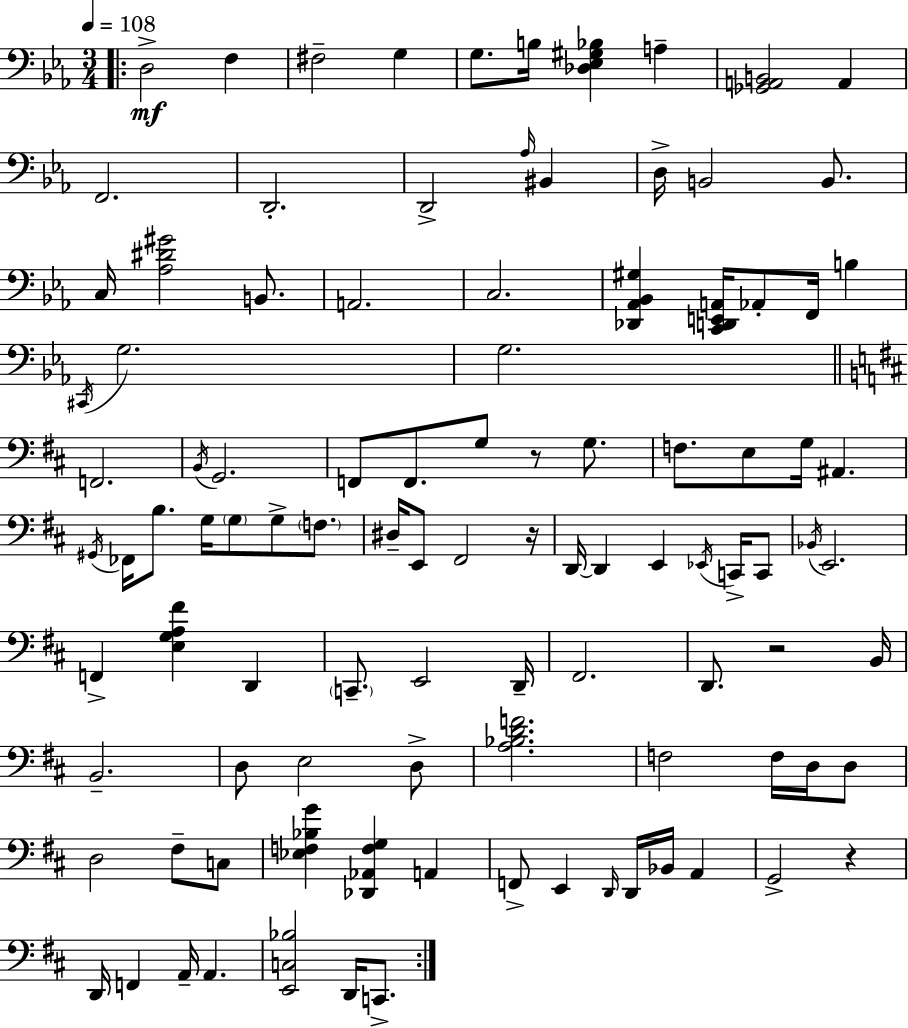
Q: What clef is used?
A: bass